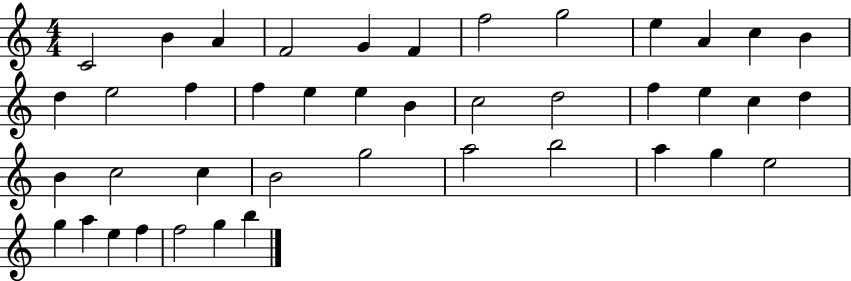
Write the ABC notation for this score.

X:1
T:
M:4/4
L:1/8
K:C
C4 B2 A2 | F4 G2 F2 | f4 g4 | e2 A2 c2 B2 |
d2 e4 f2 | f2 e2 e2 B2 | c4 d4 | f2 e2 c2 d2 |
B2 c4 c2 | B4 g4 | a4 b4 | a2 g2 e4 |
g2 a2 e2 f2 | f4 g2 b2 |]